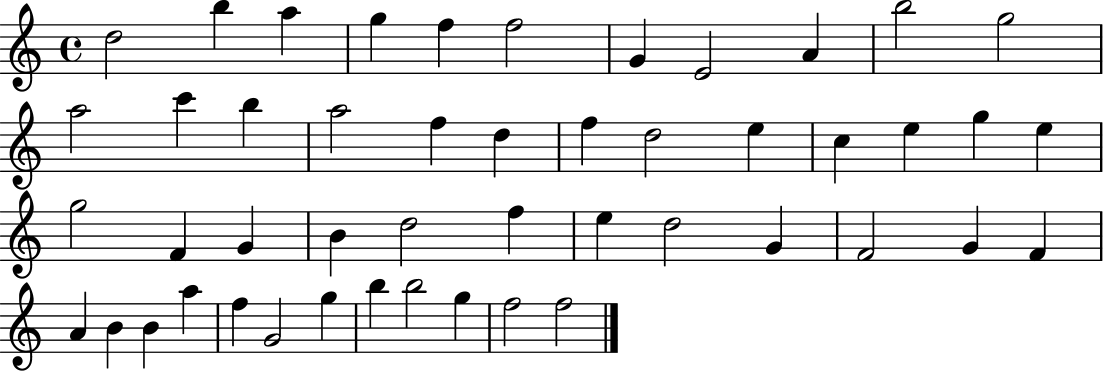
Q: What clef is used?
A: treble